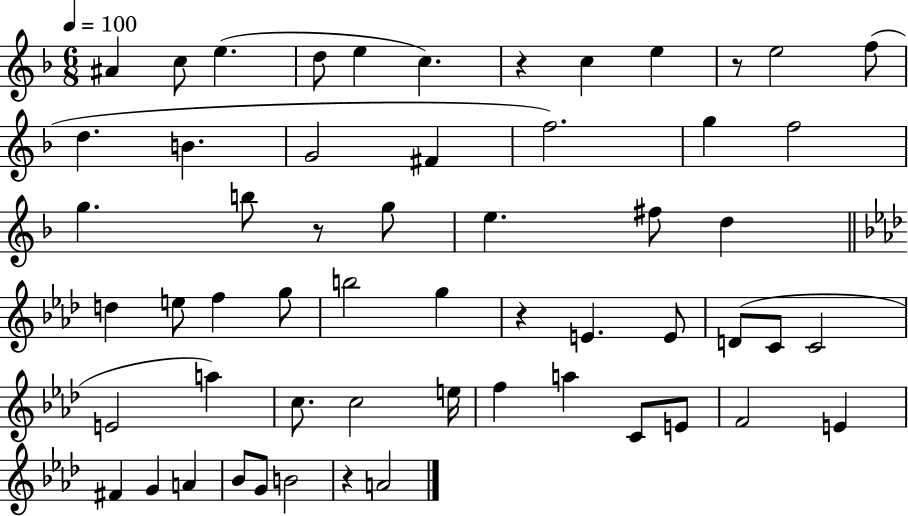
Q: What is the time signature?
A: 6/8